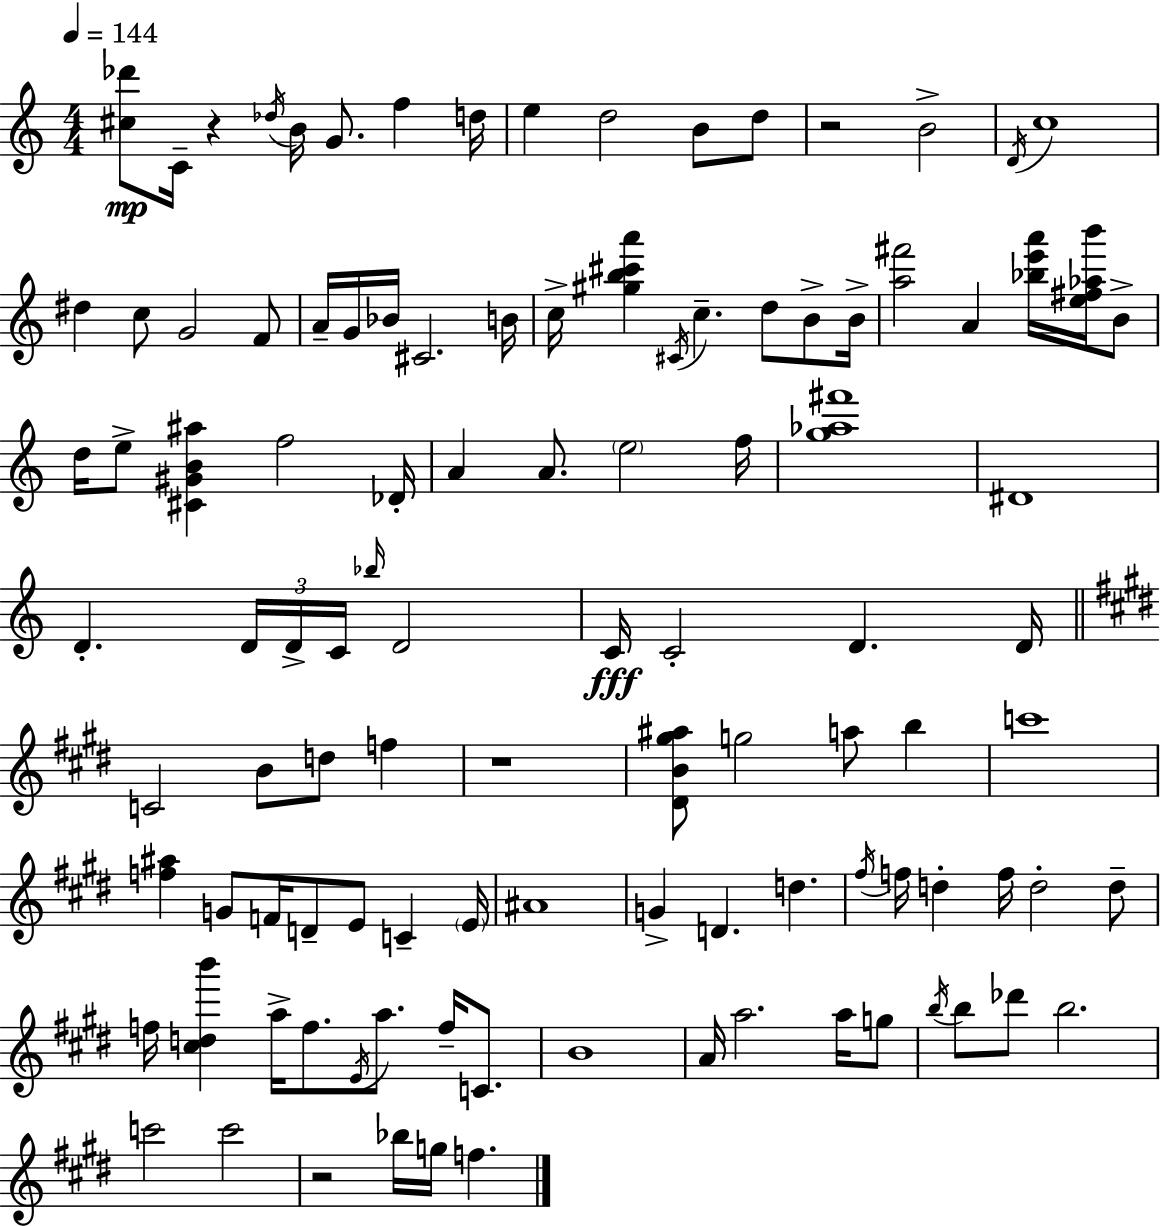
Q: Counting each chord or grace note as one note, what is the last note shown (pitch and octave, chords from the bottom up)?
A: F5